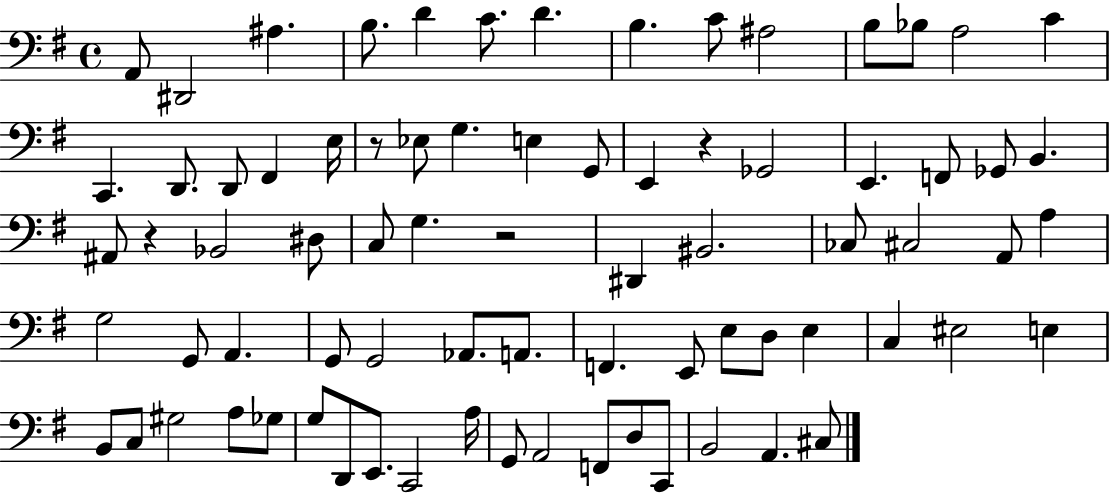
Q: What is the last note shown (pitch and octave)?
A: C#3